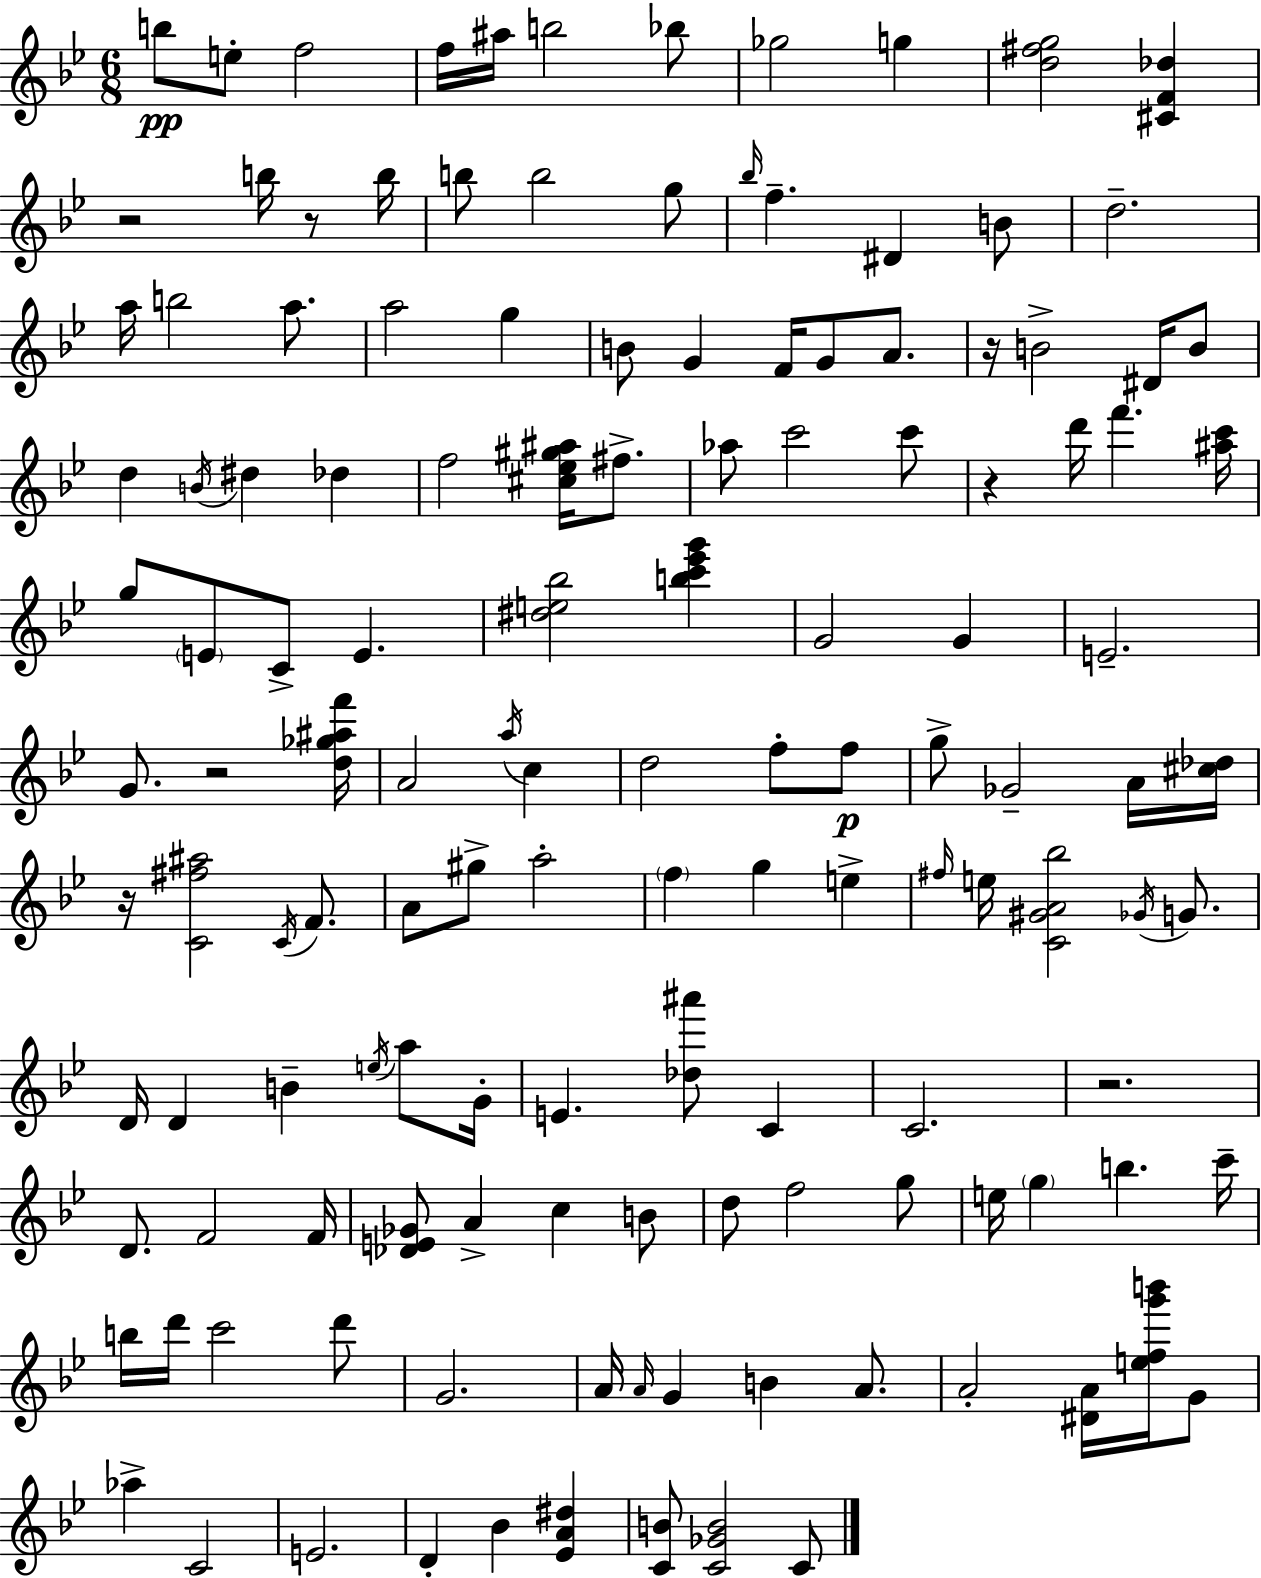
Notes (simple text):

B5/e E5/e F5/h F5/s A#5/s B5/h Bb5/e Gb5/h G5/q [D5,F#5,G5]/h [C#4,F4,Db5]/q R/h B5/s R/e B5/s B5/e B5/h G5/e {Bb5/s} F5/q. D#4/q B4/e D5/h. A5/s B5/h A5/e. A5/h G5/q B4/e G4/q F4/s G4/e A4/e. R/s B4/h D#4/s B4/e D5/q {B4/s} D#5/q Db5/q F5/h [C#5,Eb5,G#5,A#5]/s F#5/e. Ab5/e C6/h C6/e R/q D6/s F6/q. [A#5,C6]/s G5/e E4/e C4/e E4/q. [D#5,E5,Bb5]/h [B5,C6,Eb6,G6]/q G4/h G4/q E4/h. G4/e. R/h [D5,Gb5,A#5,F6]/s A4/h {A5/s} C5/q D5/h F5/e F5/e G5/e Gb4/h A4/s [C#5,Db5]/s R/s [C4,F#5,A#5]/h {C4/s} F4/e. A4/e G#5/e A5/h F5/q G5/q E5/q {F#5/s} E5/s [C4,G#4,A4,Bb5]/h {Gb4/s} G4/e. D4/s D4/q B4/q {E5/s} A5/e G4/s E4/q. [Db5,A#6]/e C4/q C4/h. R/h. D4/e. F4/h F4/s [Db4,E4,Gb4]/e A4/q C5/q B4/e D5/e F5/h G5/e E5/s G5/q B5/q. C6/s B5/s D6/s C6/h D6/e G4/h. A4/s {A4/s} G4/q B4/q A4/e. A4/h [D#4,A4]/s [E5,F5,G6,B6]/s G4/e Ab5/q C4/h E4/h. D4/q Bb4/q [Eb4,A4,D#5]/q [C4,B4]/e [C4,Gb4,B4]/h C4/e